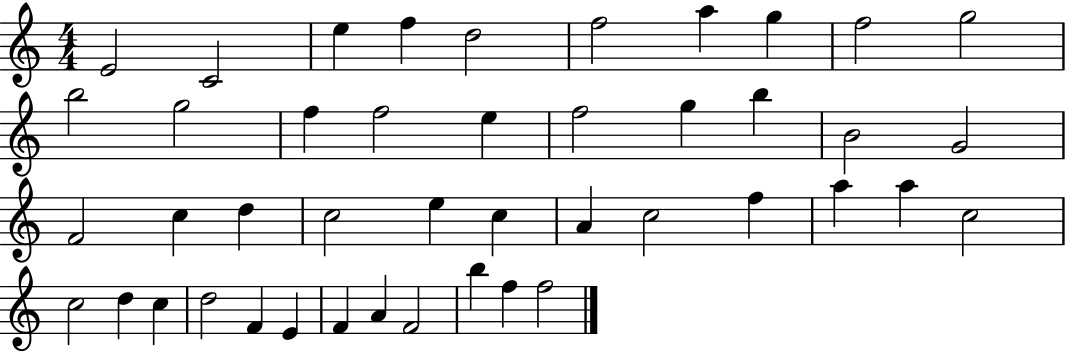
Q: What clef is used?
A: treble